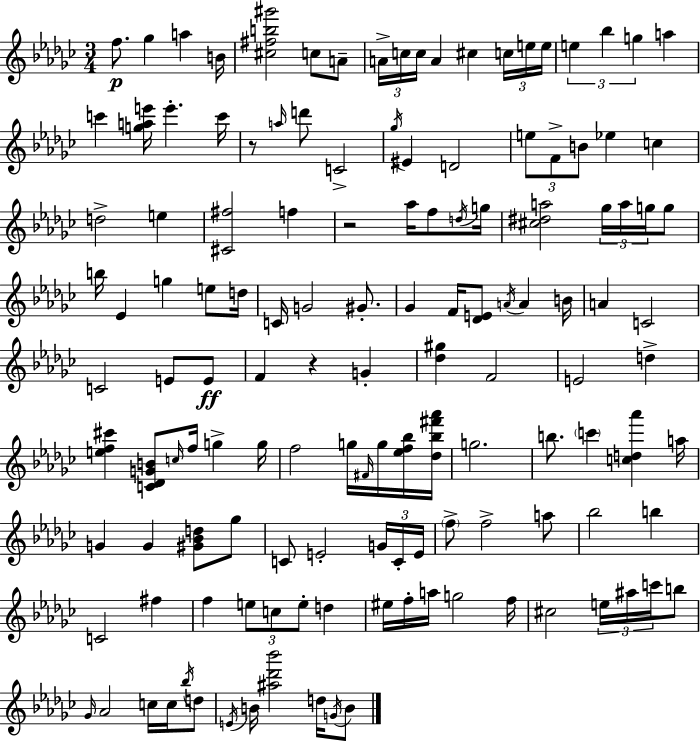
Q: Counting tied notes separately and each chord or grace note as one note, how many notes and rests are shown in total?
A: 135